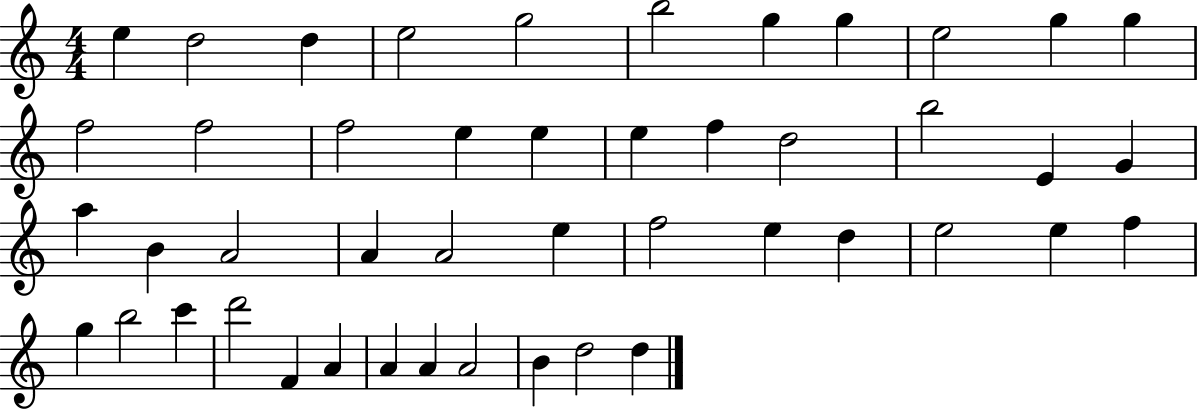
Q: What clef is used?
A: treble